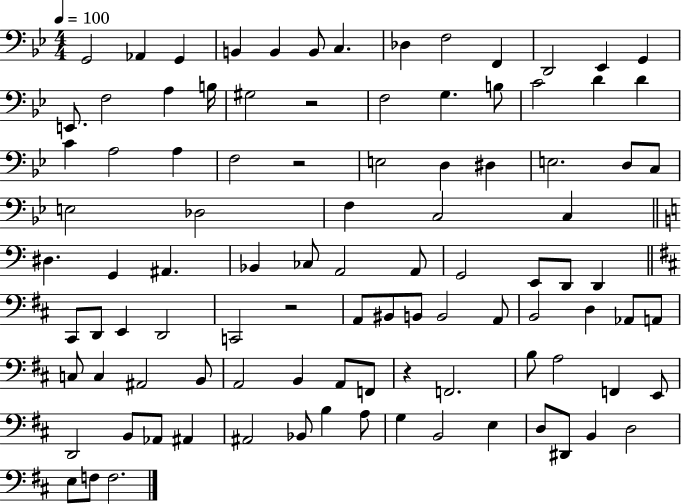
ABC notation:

X:1
T:
M:4/4
L:1/8
Q:1/4=100
K:Bb clef=bass
G,,4 _A,,2 G,,2 | =B,,2 =B,,2 =B,, C,3 | _D,2 F,4 F,,2 | D,,4 E,,2 G,,2 |
=E,,3/2 F,4 A,2 =B,/2 | ^G,4 z4 | F,4 G,3 =B, | C4 D2 D2 |
C2 A,4 A,2 | F,4 z4 | =E,4 D,2 ^D,2 | =E,6 D, C, |
=E,4 _D,4 | F,2 C,4 C,2 ||
K:Am clef=bass
^D,3 G,,2 ^A,,3 | _B,,2 _C, A,,4 A,, | G,,4 E,, D,, D,,2 ||
K:D clef=bass
C,, D,, E,,2 D,,4 | =C,,4 z4 | A,, ^B,, =B,, =B,,4 A,, | B,,4 D,2 _A,, =A,, |
=C, =C,2 ^A,,4 B,, | A,,4 B,,2 A,, =F,, | z2 =F,,6 | B, A,4 =F,,2 E,, |
D,,4 B,, _A,, ^A,,2 | ^A,,4 _B,, =B,2 =A, | G,2 B,,4 E,2 | D, ^D,, B,,2 =D,4 |
E, =F, =F,6 |]